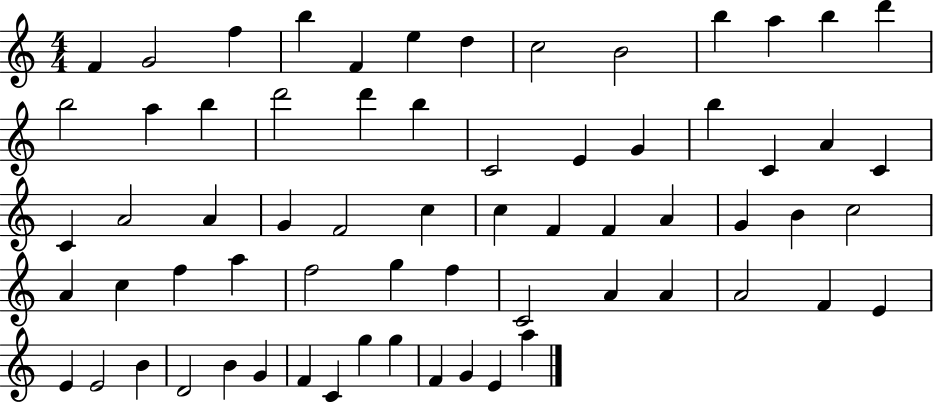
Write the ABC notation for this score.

X:1
T:
M:4/4
L:1/8
K:C
F2 G4 f2 | b2 F2 e2 d2 | c4 B4 | b2 a2 b2 d'2 |
b4 a2 b2 | d'4 d'2 b2 | C4 E2 G2 | b2 C2 A2 C2 |
C2 A4 A2 | G2 F4 c2 | c2 F2 F2 A2 | G2 B2 c4 |
A2 c2 f2 a2 | f4 g2 f2 | C4 A2 A2 | A4 F2 E2 |
E2 E4 B2 | D4 B2 G2 | F2 C2 g2 g2 | F2 G2 E2 a2 |]